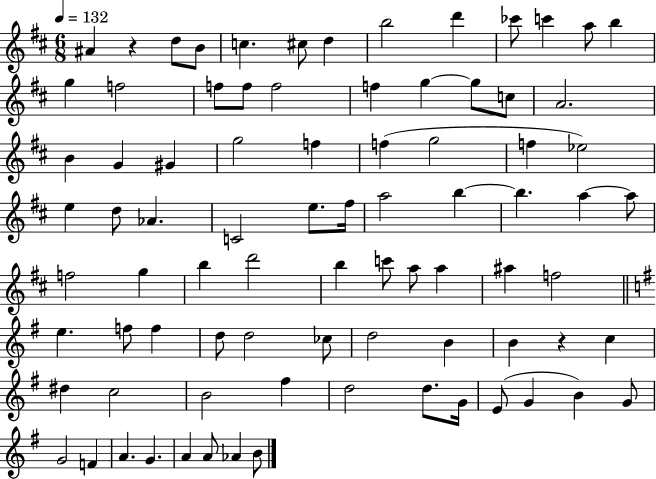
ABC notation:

X:1
T:
M:6/8
L:1/8
Q:1/4=132
K:D
^A2 z2 d B | =c3 ^c d2 | b4 d'2 | _c' =c'2 a b2 |
g2 =f4 | =f =f =f4 | =f2 g2- g =c | A6 |
B2 G2 ^G2 | g4 =f2 | (=f2 g4 | =f2 _e4) |
e2 d _A3 | =C4 e3/2 f/2 | a4 b2- | b3 a2- a |
=f4 g2 | b2 d'4 | b2 =c' a a2 | ^a2 =f4 ||
K:G
e3 =f =f2 | d d4 _c | d4 B2 | B2 z2 c2 |
^d2 c4 | B4 f2 | d4 d3/2 G/2 | (E G2 B2) G |
G4 =F2 | A3 G3 | A2 A _A2 B |]